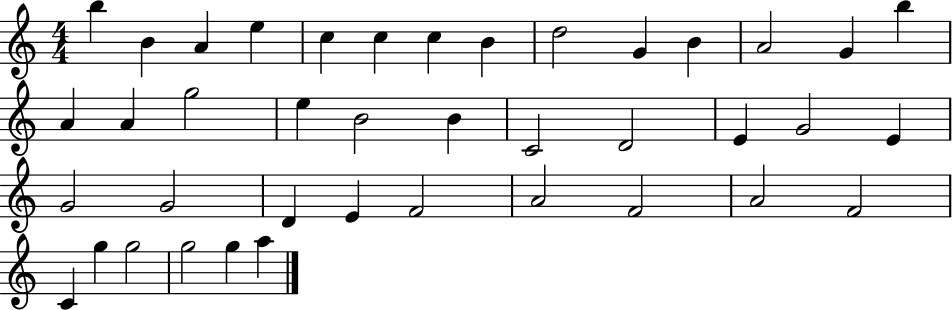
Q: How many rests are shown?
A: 0